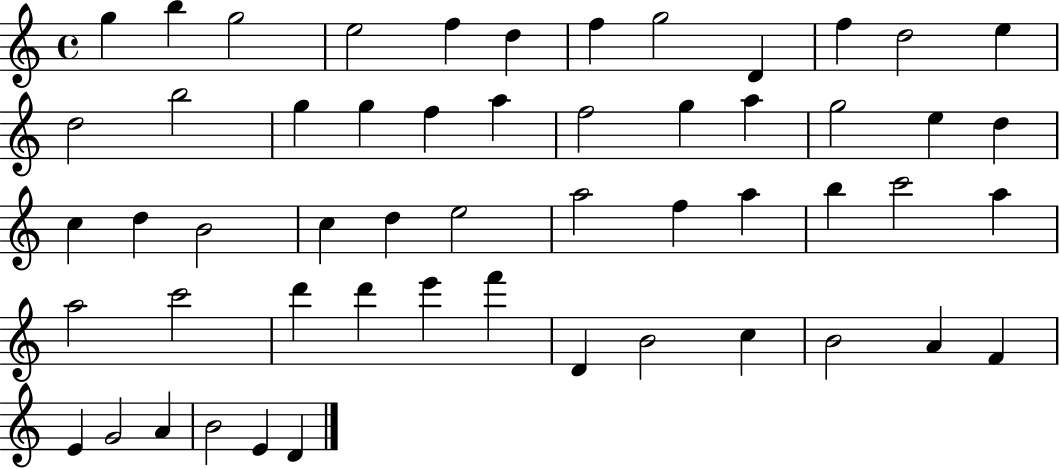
X:1
T:
M:C
L:1/8
K:C
g2 b2 g4 | e4 f2 d2 | f2 g4 D2 | f2 d4 e2 |
d4 b4 | g2 g2 f2 a2 | f4 g2 a2 | g4 e2 d2 |
c2 d2 B4 | c2 d2 e4 | a4 f2 a2 | b2 c'4 a2 |
a4 c'4 | d'2 d'2 e'2 f'2 | D2 B4 c2 | B4 A2 F2 |
E2 G4 A2 | B4 E2 D2 |]